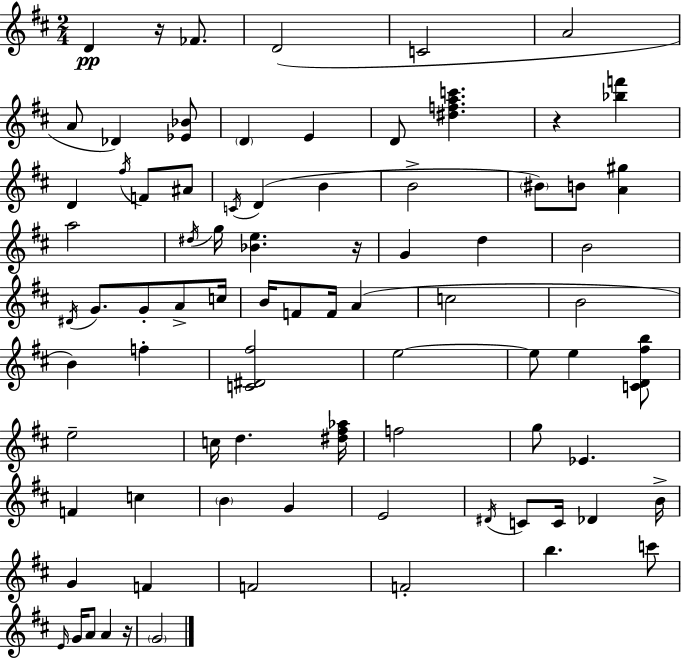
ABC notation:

X:1
T:
M:2/4
L:1/8
K:D
!pp!D2 z/2 _F3/2 | (D4 | =C4 | A4 |
A _D2) [_E_B] | D2 E2 | D [^d=fa=c']3 | z2 [_b=f']2 |
D2 {/f/2} =F ^A | {/=C/2} (D2 B2 | !accent!B4 | ^B) =B [A^g]2 |
a4 | {/^d/2} g/2 [_Be]3 z/2 | G2 d2 | B4 |
{/^D/2} G3/2 .G !accent!A =c/2 | B/2 =F =F/2 (A2 | =c4 | B4 |
B2) .=f2 | [=C^Df]4 | e4- | e e2 [=CDfb] |
!tenuto!e4 | =c/2 d3 [^df_a]/2 | =f4 | g _E3 |
=F2 =c2 | B2 G2 | E4 | {/^D/2} =C =C/2 _D2 !accent!B/2 |
G2 =F2 | =F4 | .=F4 | b3 =c' |
{E/2} G/2 A A2 z/2 | G4 |]